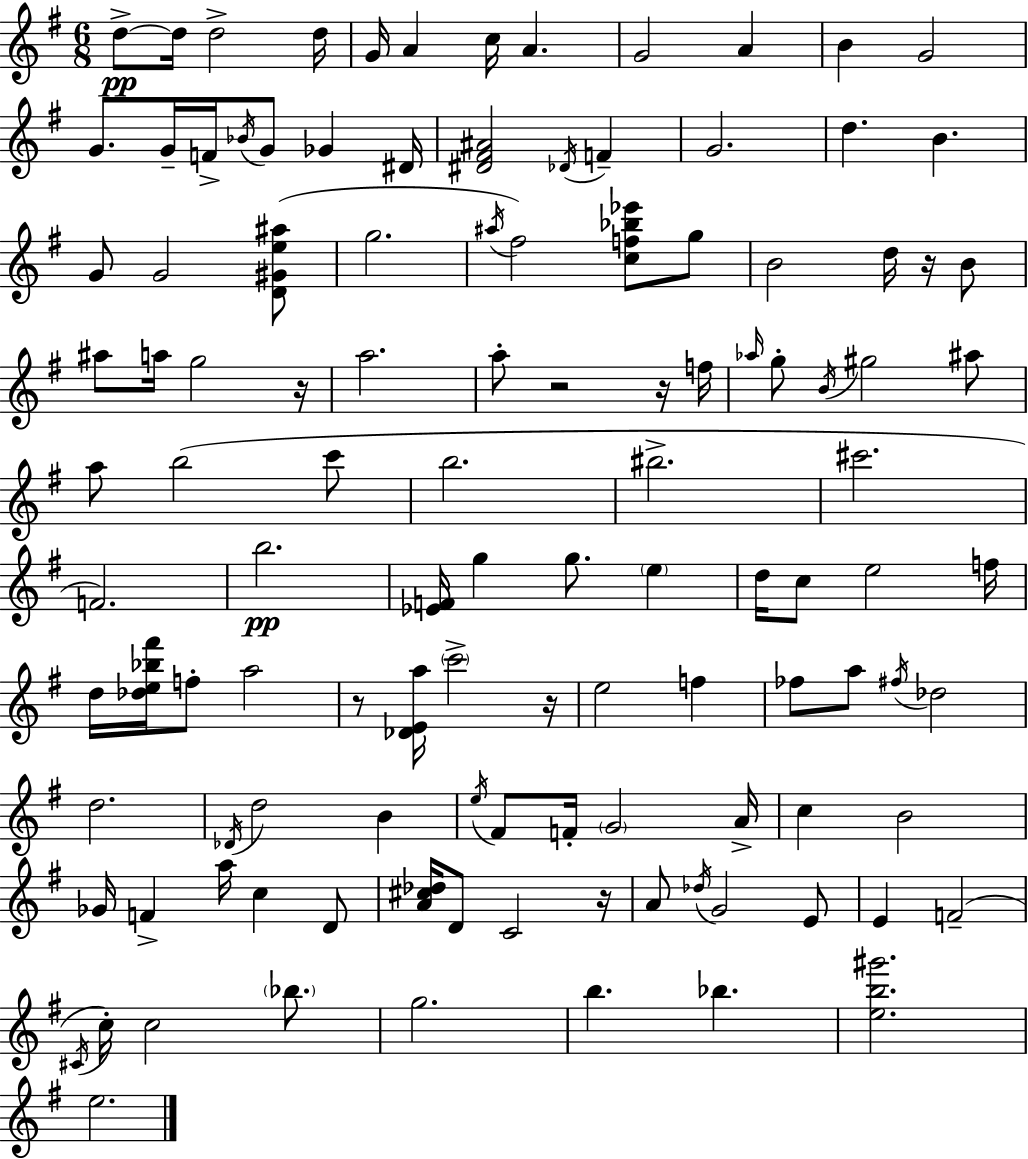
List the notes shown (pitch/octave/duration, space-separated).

D5/e D5/s D5/h D5/s G4/s A4/q C5/s A4/q. G4/h A4/q B4/q G4/h G4/e. G4/s F4/s {Bb4/s} G4/e Gb4/q D#4/s [D#4,F#4,A#4]/h {Db4/s} F4/q G4/h. D5/q. B4/q. G4/e G4/h [D4,G#4,E5,A#5]/e G5/h. {A#5/s} F#5/h [C5,F5,Bb5,Eb6]/e G5/e B4/h D5/s R/s B4/e A#5/e A5/s G5/h R/s A5/h. A5/e R/h R/s F5/s {Ab5/s} G5/e {B4/s} G#5/h A#5/e A5/e B5/h C6/e B5/h. B#5/h. C#6/h. F4/h. B5/h. [Eb4,F4]/s G5/q G5/e. E5/q D5/s C5/e E5/h F5/s D5/s [Db5,E5,Bb5,F#6]/s F5/e A5/h R/e [Db4,E4,A5]/s C6/h R/s E5/h F5/q Fb5/e A5/e {F#5/s} Db5/h D5/h. {Db4/s} D5/h B4/q {E5/s} F#4/e F4/s G4/h A4/s C5/q B4/h Gb4/s F4/q A5/s C5/q D4/e [A4,C#5,Db5]/s D4/e C4/h R/s A4/e {Db5/s} G4/h E4/e E4/q F4/h {C#4/s} C5/s C5/h Bb5/e. G5/h. B5/q. Bb5/q. [E5,B5,G#6]/h. E5/h.